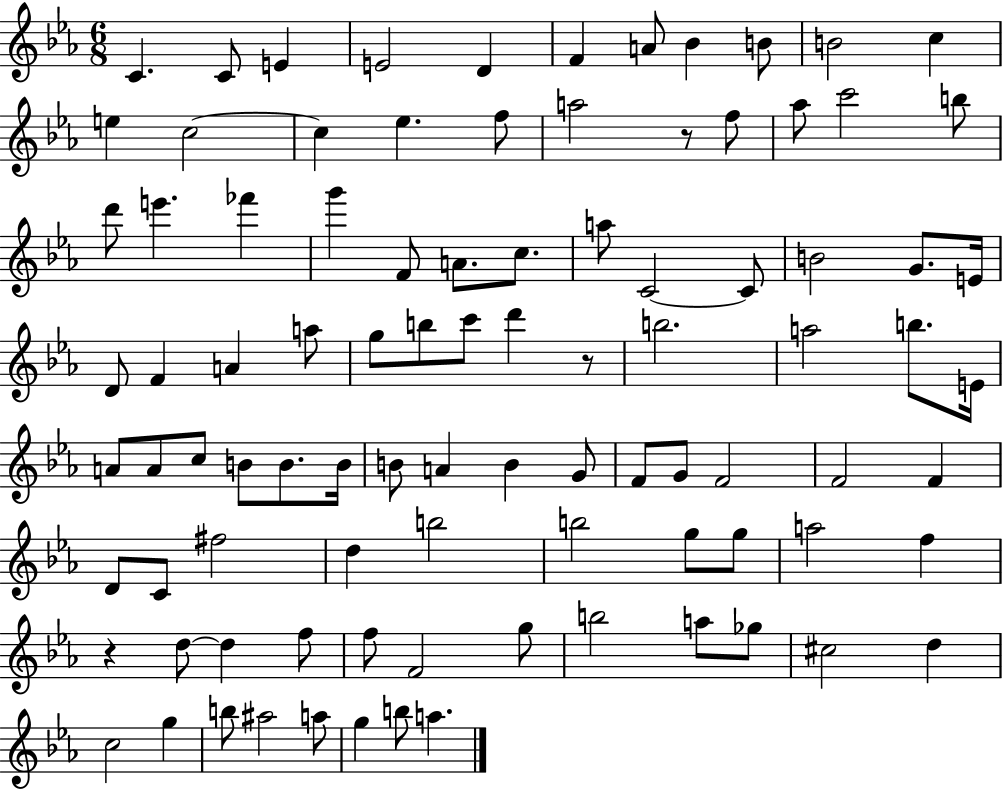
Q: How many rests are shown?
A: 3